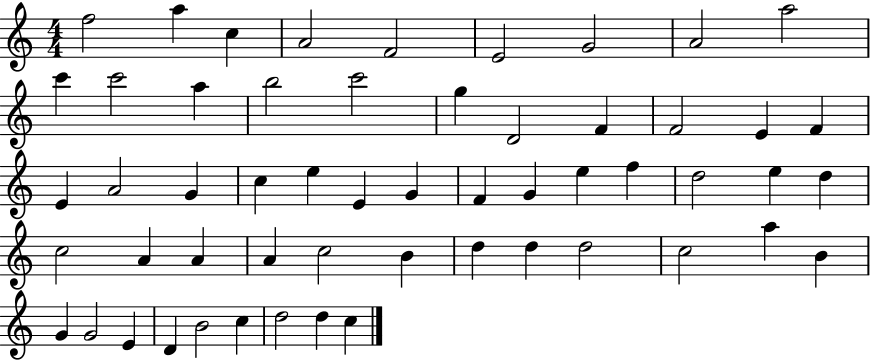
F5/h A5/q C5/q A4/h F4/h E4/h G4/h A4/h A5/h C6/q C6/h A5/q B5/h C6/h G5/q D4/h F4/q F4/h E4/q F4/q E4/q A4/h G4/q C5/q E5/q E4/q G4/q F4/q G4/q E5/q F5/q D5/h E5/q D5/q C5/h A4/q A4/q A4/q C5/h B4/q D5/q D5/q D5/h C5/h A5/q B4/q G4/q G4/h E4/q D4/q B4/h C5/q D5/h D5/q C5/q